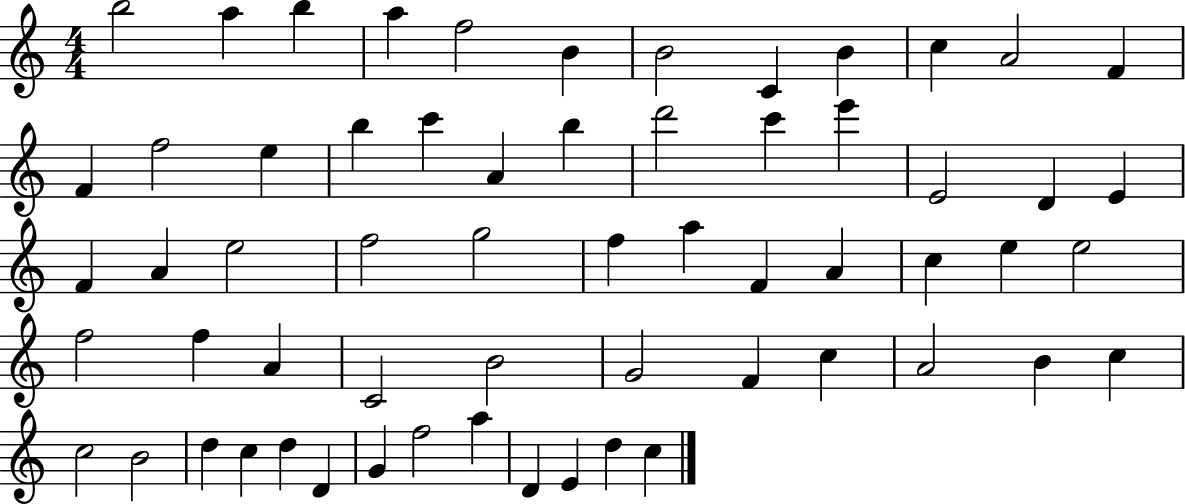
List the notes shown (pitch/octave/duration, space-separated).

B5/h A5/q B5/q A5/q F5/h B4/q B4/h C4/q B4/q C5/q A4/h F4/q F4/q F5/h E5/q B5/q C6/q A4/q B5/q D6/h C6/q E6/q E4/h D4/q E4/q F4/q A4/q E5/h F5/h G5/h F5/q A5/q F4/q A4/q C5/q E5/q E5/h F5/h F5/q A4/q C4/h B4/h G4/h F4/q C5/q A4/h B4/q C5/q C5/h B4/h D5/q C5/q D5/q D4/q G4/q F5/h A5/q D4/q E4/q D5/q C5/q